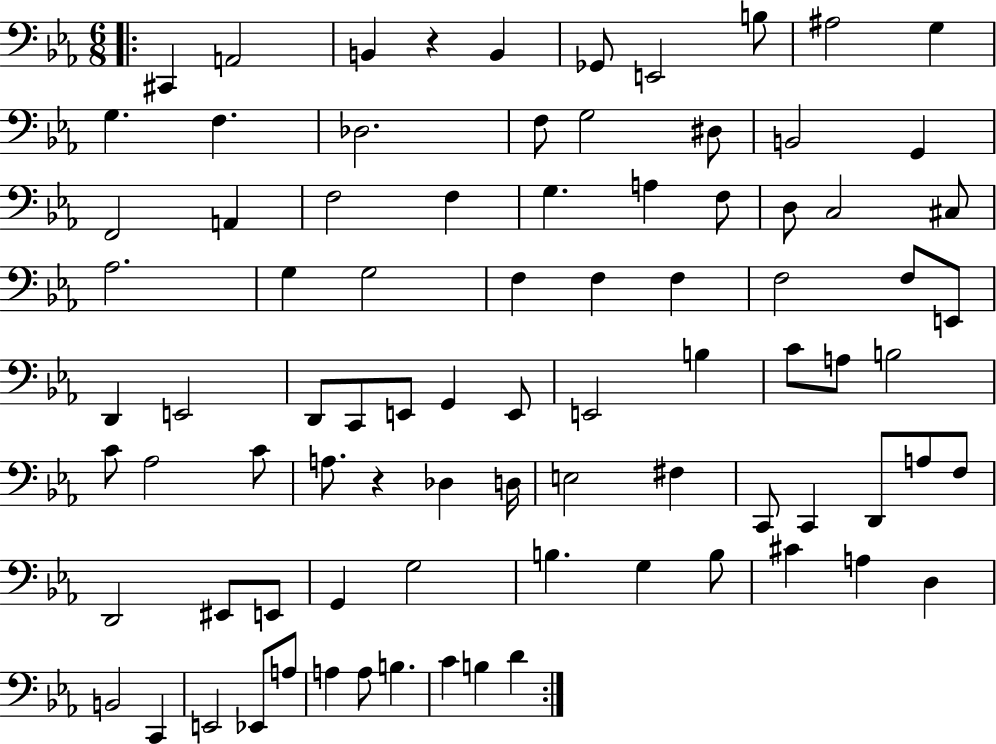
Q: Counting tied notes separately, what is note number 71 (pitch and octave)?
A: A3